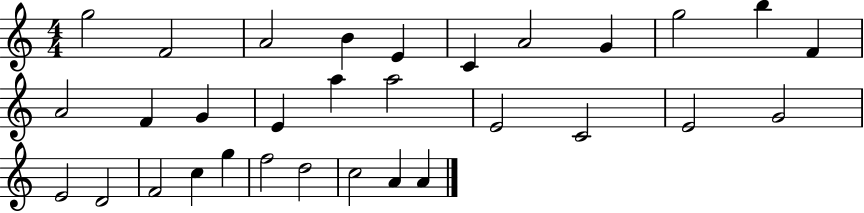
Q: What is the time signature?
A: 4/4